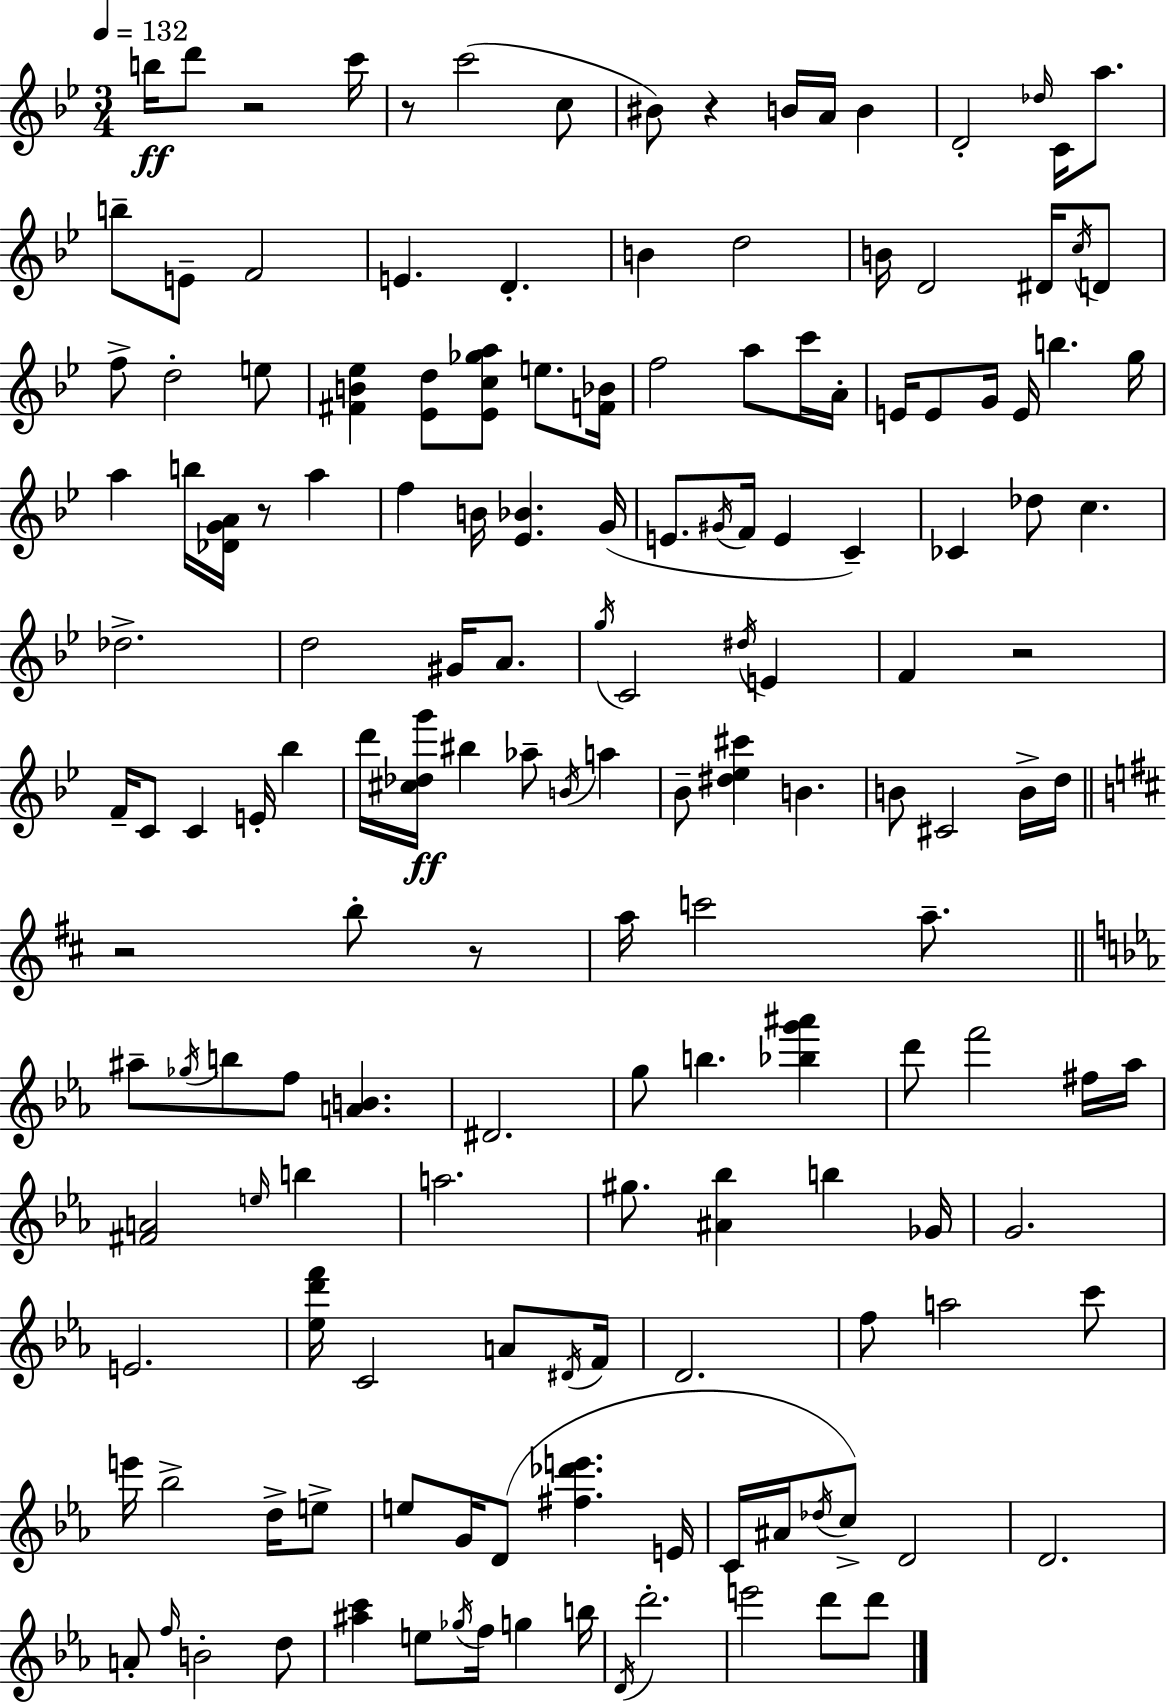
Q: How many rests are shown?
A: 7